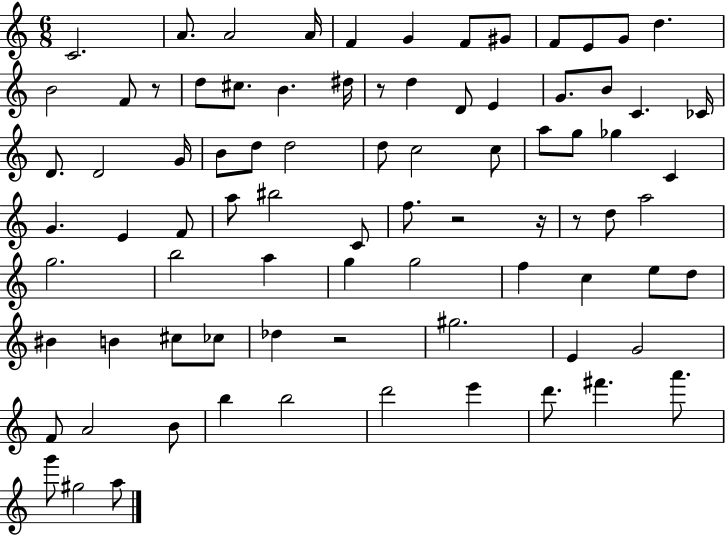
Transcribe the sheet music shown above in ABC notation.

X:1
T:
M:6/8
L:1/8
K:C
C6 | A3/2 A4 A/2 | F2 G2 F ^G | F E G d3 |
B4 F z | d ^c3/2 B3 ^d/2 | z d2 D E2 | G3/2 B C3 _C/2 |
D3/2 D4 G/2 | B d d4 | d c4 c | a g _g2 C2 |
G3 E2 F | a ^b4 C | f3/2 z4 z/2 | z d a4 |
g6 | b4 a2 | g2 g4 | f2 c2 e d |
^B2 =B2 ^c _c | _d2 z4 | ^g6 | E2 G4 |
F A4 B | b2 b4 | d'4 e'2 | d'3/2 ^f'3 a'3/2 |
g' ^g4 a |]